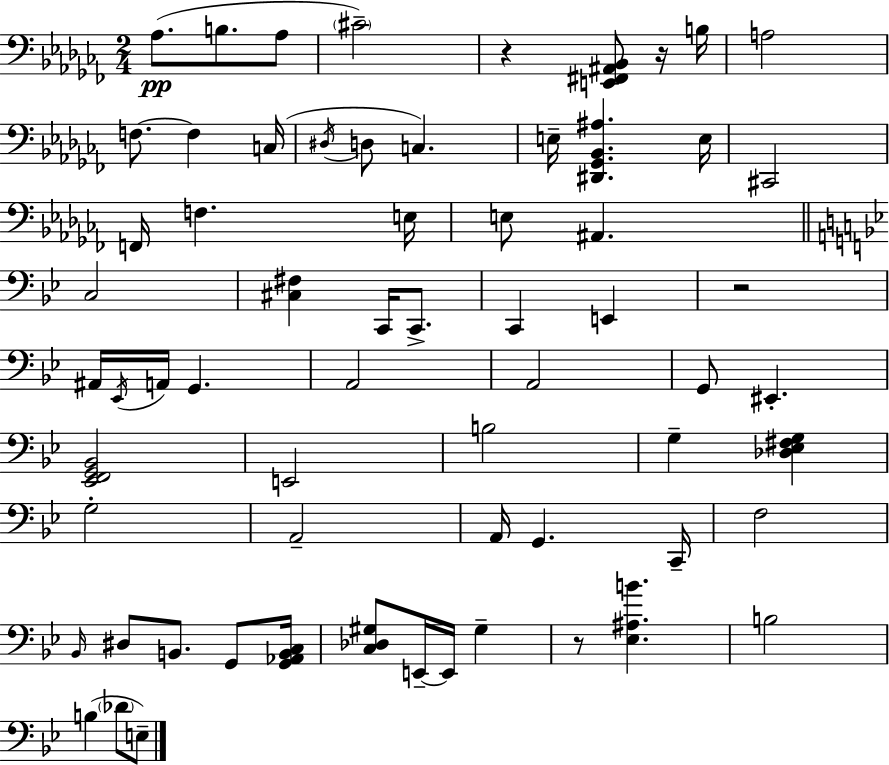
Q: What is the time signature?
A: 2/4